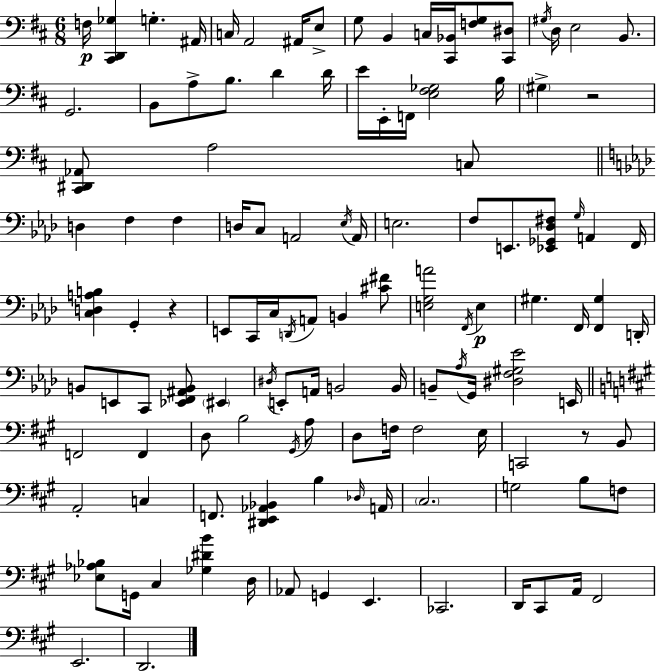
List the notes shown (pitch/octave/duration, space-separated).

F3/s [C#2,D2,Gb3]/q G3/q. A#2/s C3/s A2/h A#2/s E3/e G3/e B2/q C3/s [C#2,Bb2]/s [F3,G3]/e [C#2,D#3]/e {G#3/s} D3/s E3/h B2/e. G2/h. B2/e A3/e B3/e. D4/q D4/s E4/s E2/s F2/s [E3,F#3,Gb3]/h B3/s G#3/q R/h [C#2,D#2,Ab2]/e A3/h C3/e D3/q F3/q F3/q D3/s C3/e A2/h {Eb3/s} A2/s E3/h. F3/e E2/e. [Eb2,Gb2,Db3,F#3]/e {G3/s} A2/q F2/s [C3,D3,A3,B3]/q G2/q R/q E2/e C2/s C3/s {D2/s} A2/e B2/q [C#4,F#4]/e [E3,G3,A4]/h {F2/s} E3/q G#3/q. F2/s [F2,G#3]/q D2/s B2/e E2/e C2/e [Eb2,F2,A#2,B2]/e E#2/q {D#3/s} E2/e A2/s B2/h B2/s B2/e {Ab3/s} G2/s [D#3,F3,G#3,Eb4]/h E2/s F2/h F2/q D3/e B3/h {G#2/s} A3/e D3/e F3/s F3/h E3/s C2/h R/e B2/e A2/h C3/q F2/e. [D#2,E2,Ab2,Bb2]/q B3/q {Db3/s} A2/s C#3/h. G3/h B3/e F3/e [Eb3,Ab3,Bb3]/e G2/s C#3/q [Gb3,D#4,B4]/q D3/s Ab2/e G2/q E2/q. Cb2/h. D2/s C#2/e A2/s F#2/h E2/h. D2/h.